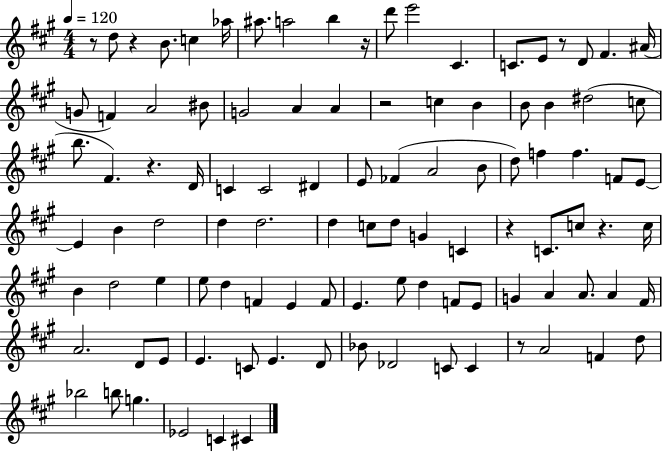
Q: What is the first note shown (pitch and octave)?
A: D5